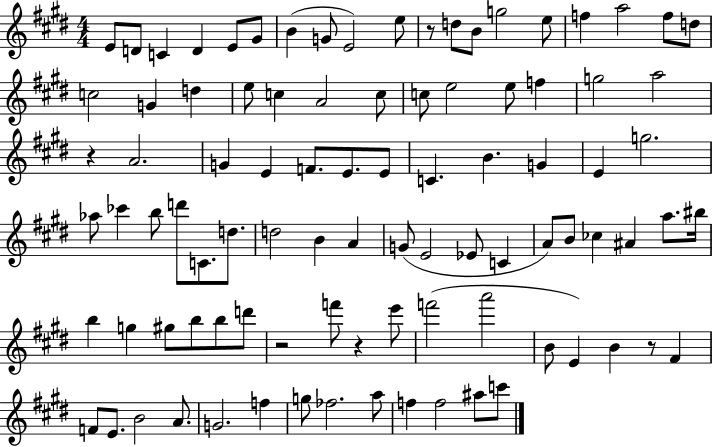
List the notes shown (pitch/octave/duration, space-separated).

E4/e D4/e C4/q D4/q E4/e G#4/e B4/q G4/e E4/h E5/e R/e D5/e B4/e G5/h E5/e F5/q A5/h F5/e D5/e C5/h G4/q D5/q E5/e C5/q A4/h C5/e C5/e E5/h E5/e F5/q G5/h A5/h R/q A4/h. G4/q E4/q F4/e. E4/e. E4/e C4/q. B4/q. G4/q E4/q G5/h. Ab5/e Cb6/q B5/e D6/e C4/e. D5/e. D5/h B4/q A4/q G4/e E4/h Eb4/e C4/q A4/e B4/e Cb5/q A#4/q A5/e. B#5/s B5/q G5/q G#5/e B5/e B5/e D6/e R/h F6/e R/q E6/e F6/h A6/h B4/e E4/q B4/q R/e F#4/q F4/e E4/e. B4/h A4/e. G4/h. F5/q G5/e Fb5/h. A5/e F5/q F5/h A#5/e C6/e